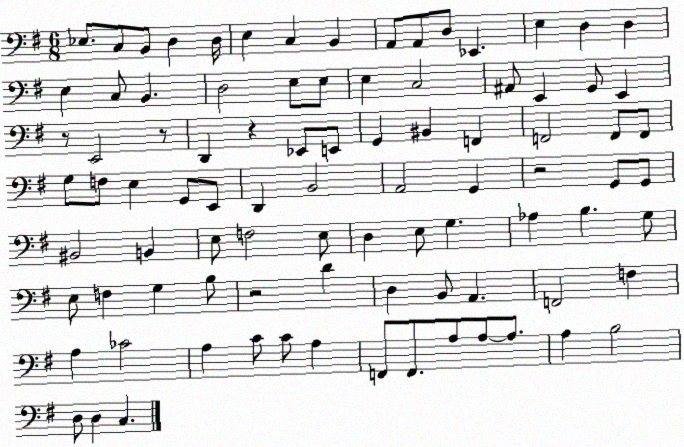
X:1
T:
M:6/8
L:1/8
K:G clef=bass
_E,3/2 C, B,, D,2 D,/2 | E,2 C,2 B,,2 | A,, A,, D, _E,,3 | E,2 D,2 D,2 |
E,2 C, B,,3 | D,4 E, E, | E,2 C,4 | ^A,, E,,2 G,, E,,2 |
z E,,4 z | D,,2 z2 _E,, =E,, | G,,2 ^B,,2 =F,,2 | =F,,4 =F,, =F,, |
G, =F, E,2 G,, E,, | D,,2 B,,4 | A,,4 G,,2 | z4 G,, G,, |
^B,,4 =B,,2 | E, =F,4 E, | D,2 E, G,3 | _A,2 B,3 G, |
E, =F,2 G,2 B, | z4 D2 | D,2 B,, A,,3 | =F,,4 =F,2 |
A,2 _C4 | A,2 C C A,2 | =F,, =F,,3/2 A, A,- A,3/2 | A,2 B,4 |
D, D,2 C,3 |]